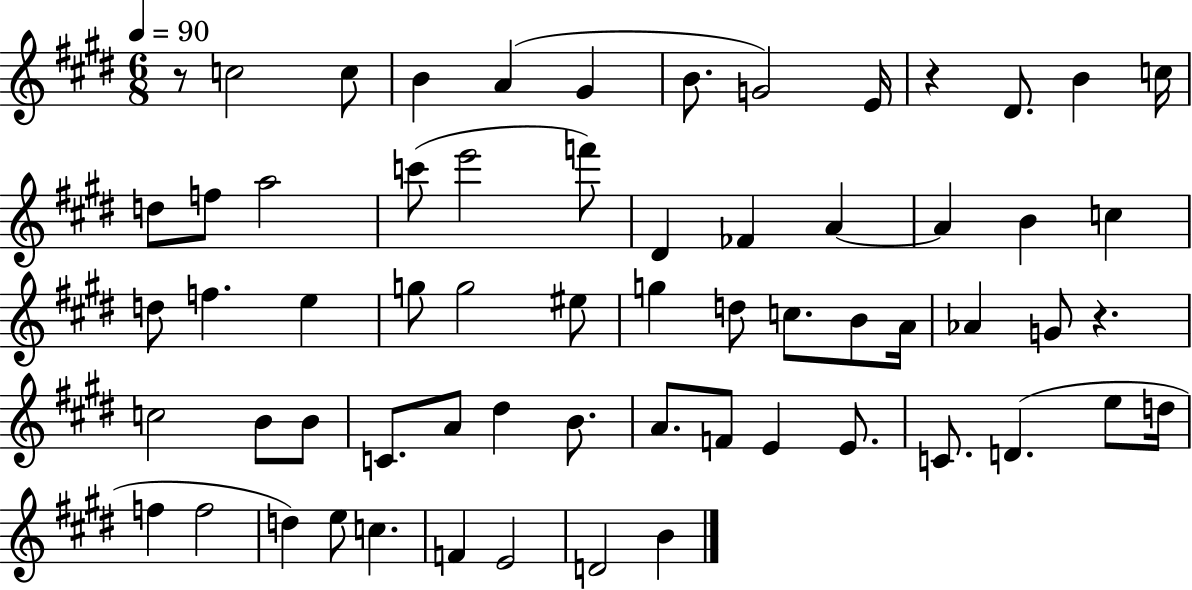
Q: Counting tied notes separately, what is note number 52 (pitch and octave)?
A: F5